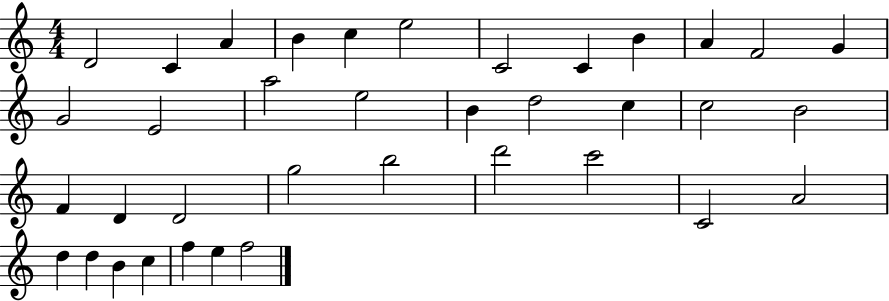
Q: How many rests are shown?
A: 0